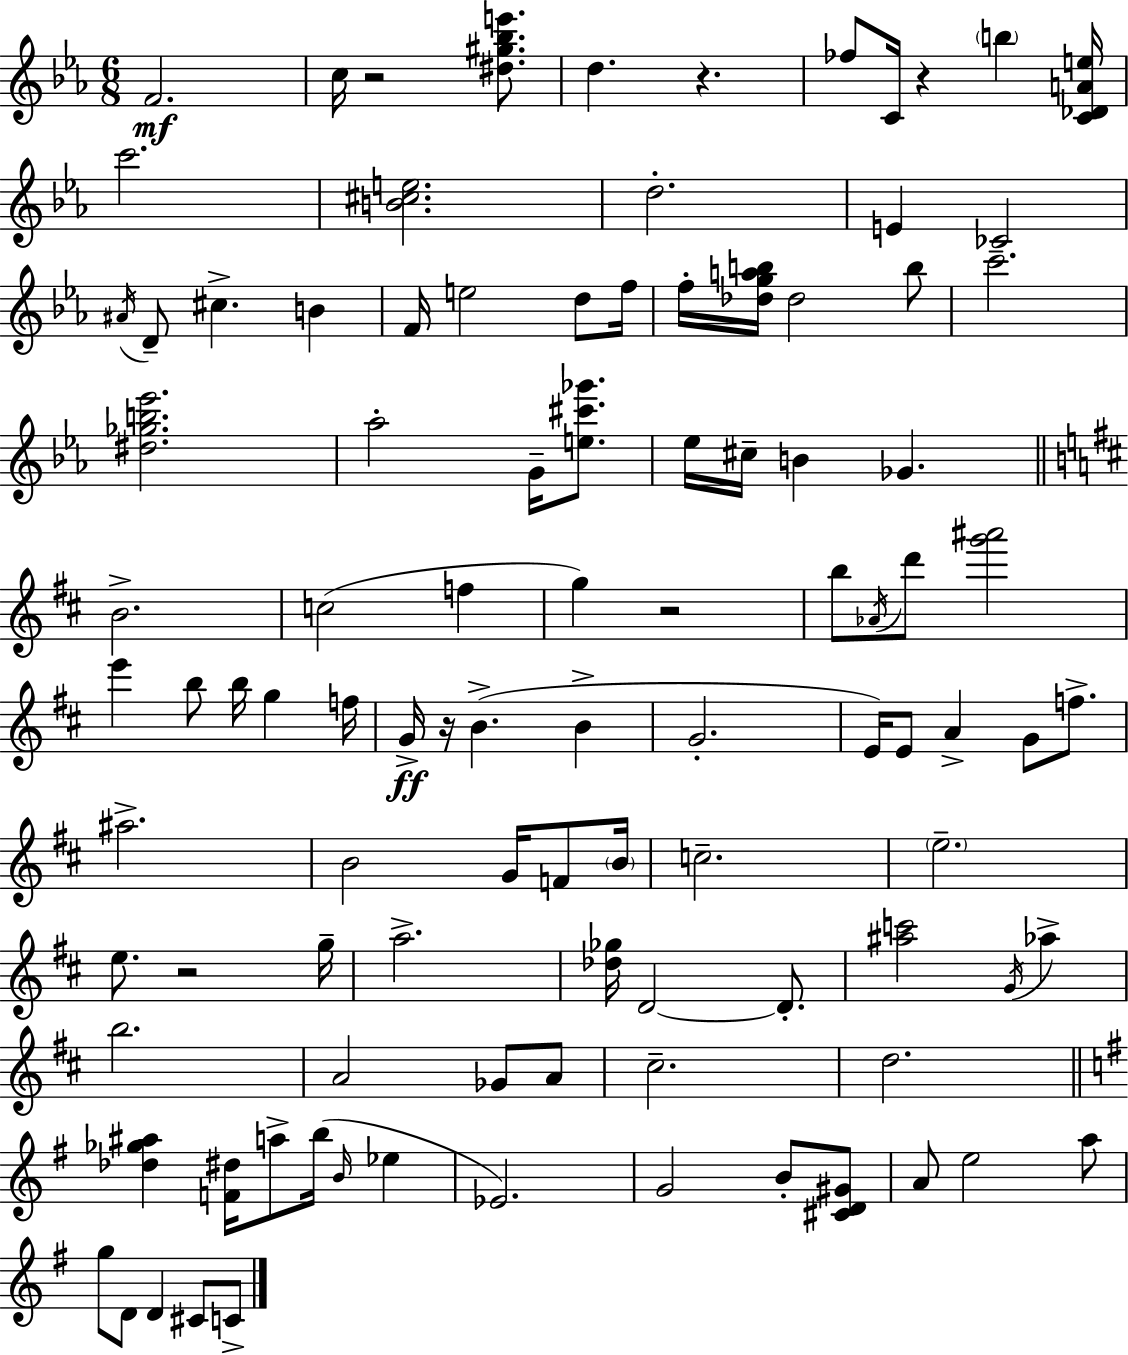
F4/h. C5/s R/h [D#5,G#5,Bb5,E6]/e. D5/q. R/q. Fb5/e C4/s R/q B5/q [C4,Db4,A4,E5]/s C6/h. [B4,C#5,E5]/h. D5/h. E4/q Cb4/h {A#4/s} D4/e C#5/q. B4/q F4/s E5/h D5/e F5/s F5/s [Db5,G5,A5,B5]/s Db5/h B5/e C6/h. [D#5,Gb5,B5,Eb6]/h. Ab5/h G4/s [E5,C#6,Gb6]/e. Eb5/s C#5/s B4/q Gb4/q. B4/h. C5/h F5/q G5/q R/h B5/e {Ab4/s} D6/e [G6,A#6]/h E6/q B5/e B5/s G5/q F5/s G4/s R/s B4/q. B4/q G4/h. E4/s E4/e A4/q G4/e F5/e. A#5/h. B4/h G4/s F4/e B4/s C5/h. E5/h. E5/e. R/h G5/s A5/h. [Db5,Gb5]/s D4/h D4/e. [A#5,C6]/h {G4/s} Ab5/q B5/h. A4/h Gb4/e A4/e C#5/h. D5/h. [Db5,Gb5,A#5]/q [F4,D#5]/s A5/e B5/s {B4/s} Eb5/q Eb4/h. G4/h B4/e [C#4,D4,G#4]/e A4/e E5/h A5/e G5/e D4/e D4/q C#4/e C4/e